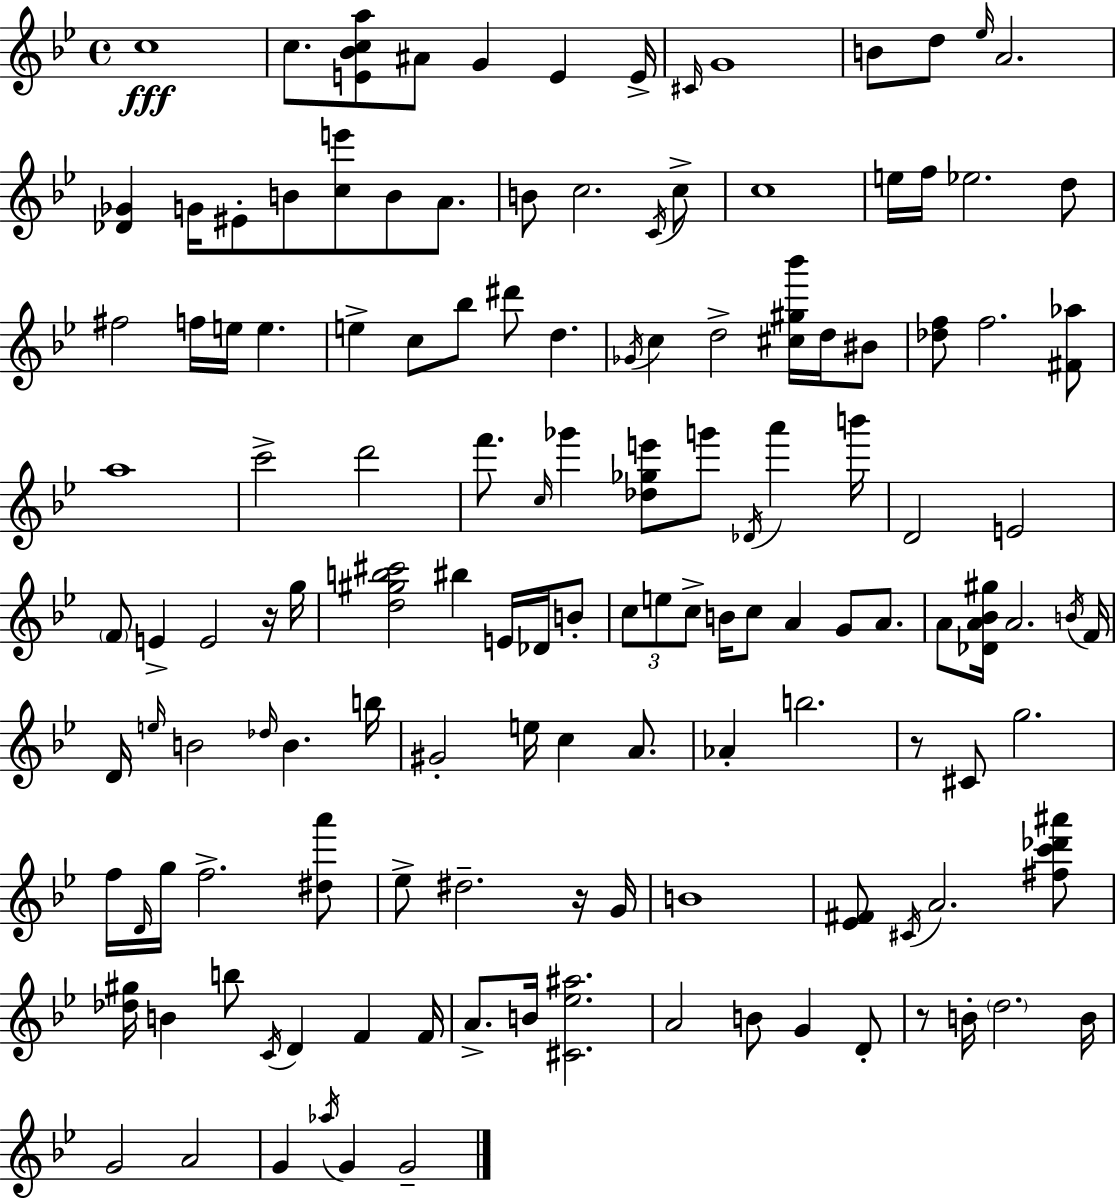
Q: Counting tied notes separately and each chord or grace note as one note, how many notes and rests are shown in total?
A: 136